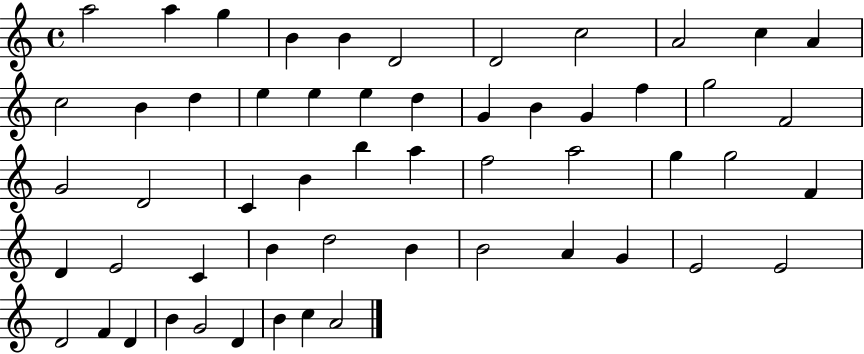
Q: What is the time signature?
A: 4/4